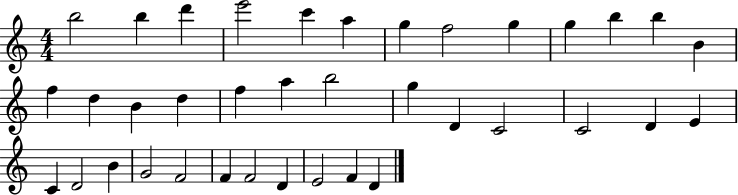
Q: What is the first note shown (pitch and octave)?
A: B5